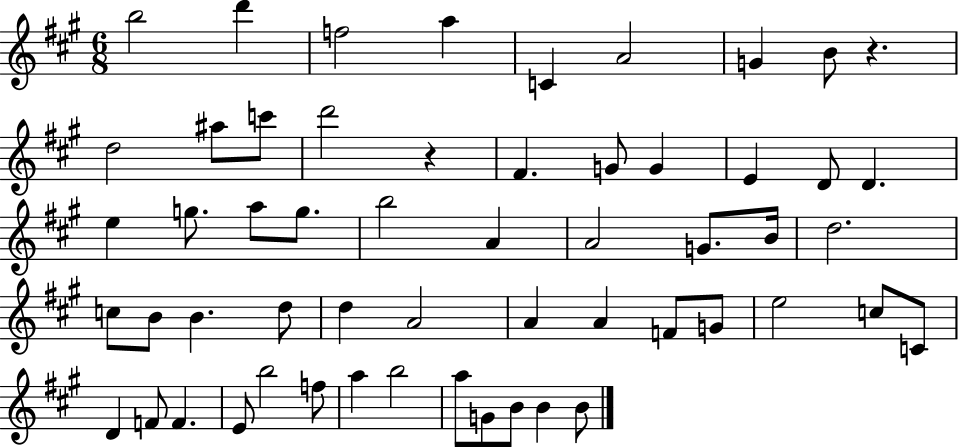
B5/h D6/q F5/h A5/q C4/q A4/h G4/q B4/e R/q. D5/h A#5/e C6/e D6/h R/q F#4/q. G4/e G4/q E4/q D4/e D4/q. E5/q G5/e. A5/e G5/e. B5/h A4/q A4/h G4/e. B4/s D5/h. C5/e B4/e B4/q. D5/e D5/q A4/h A4/q A4/q F4/e G4/e E5/h C5/e C4/e D4/q F4/e F4/q. E4/e B5/h F5/e A5/q B5/h A5/e G4/e B4/e B4/q B4/e